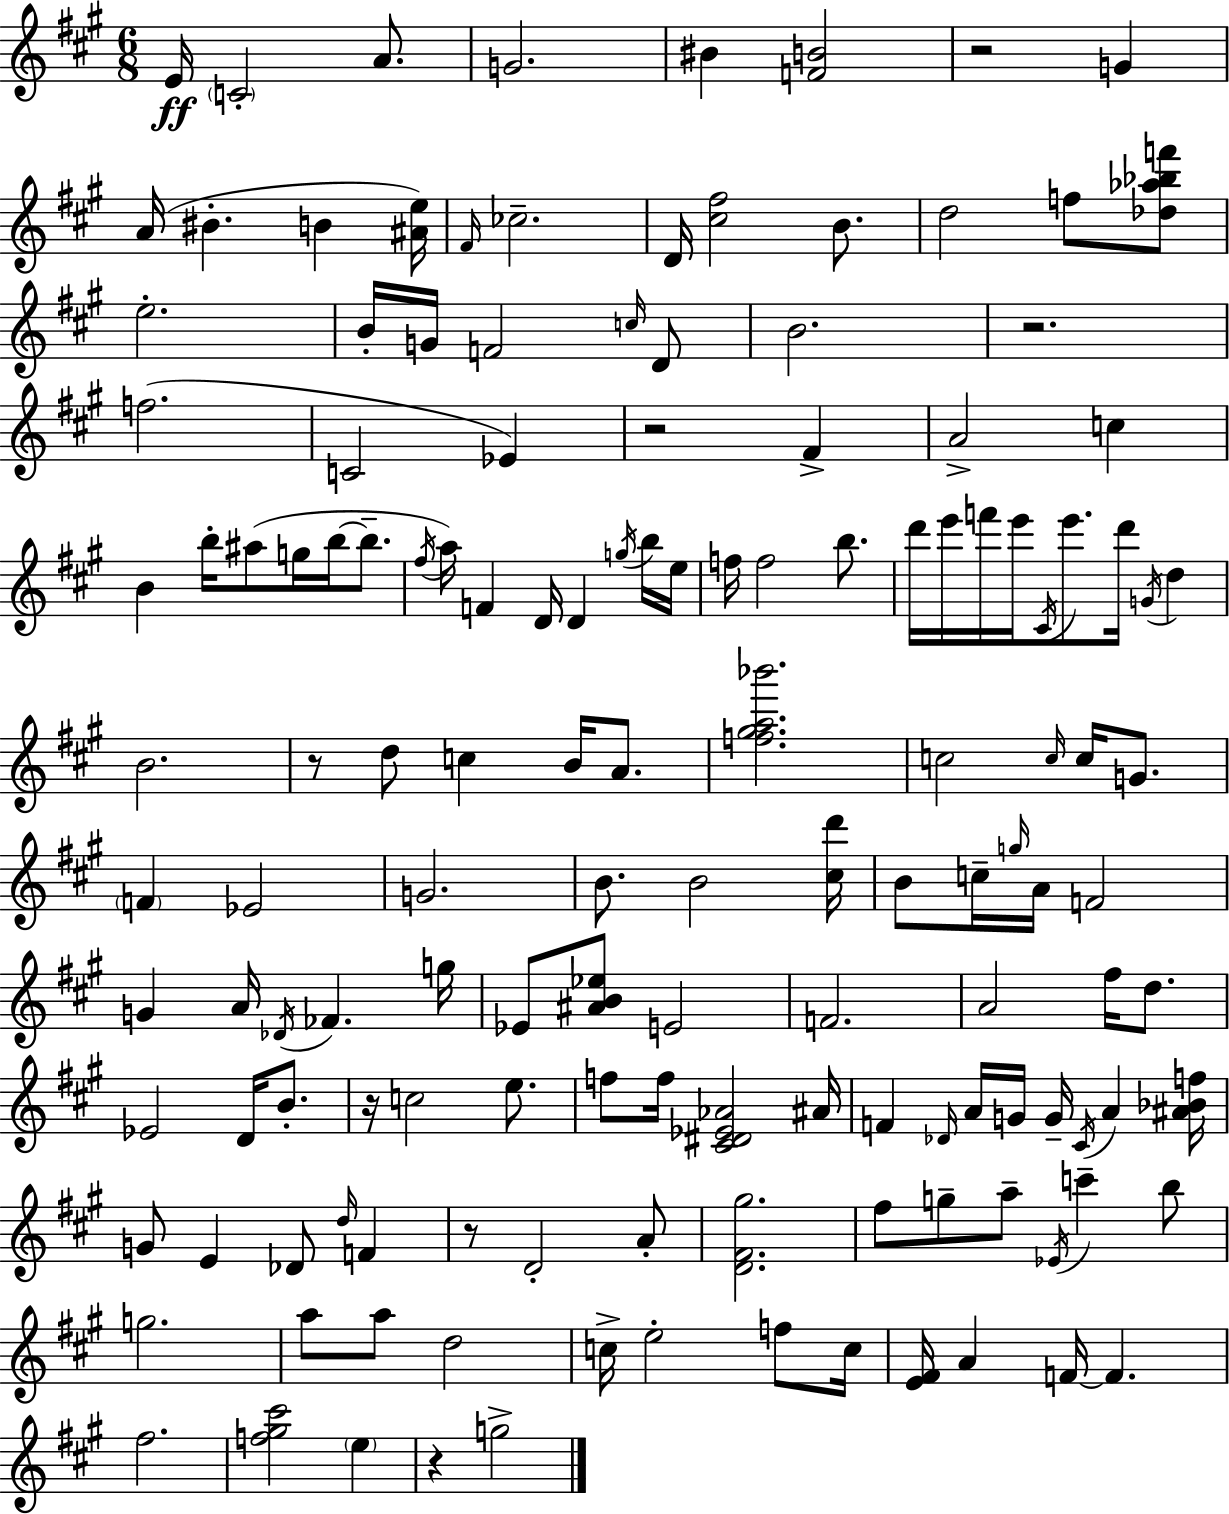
{
  \clef treble
  \numericTimeSignature
  \time 6/8
  \key a \major
  e'16\ff \parenthesize c'2-. a'8. | g'2. | bis'4 <f' b'>2 | r2 g'4 | \break a'16( bis'4.-. b'4 <ais' e''>16) | \grace { fis'16 } ces''2.-- | d'16 <cis'' fis''>2 b'8. | d''2 f''8 <des'' aes'' bes'' f'''>8 | \break e''2.-. | b'16-. g'16 f'2 \grace { c''16 } d'8 | b'2. | r2. | \break f''2.( | c'2 ees'4) | r2 fis'4-> | a'2-> c''4 | \break b'4 b''16-. ais''8( g''16 b''16~ b''8.-- | \acciaccatura { fis''16 }) a''16 f'4 d'16 d'4 \acciaccatura { g''16 } b''16 e''16 | f''16 f''2 b''8. | d'''16 e'''16 f'''16 e'''16 \acciaccatura { cis'16 } e'''8. d'''16 \acciaccatura { g'16 } d''4 | \break b'2. | r8 d''8 c''4 b'16 a'8. | <f'' gis'' a'' bes'''>2. | c''2 \grace { c''16 } c''16 g'8. | \break \parenthesize f'4 ees'2 | g'2. | b'8. b'2 <cis'' d'''>16 | b'8 c''16-- \grace { g''16 } a'16 f'2 | \break g'4 a'16 \acciaccatura { des'16 } fes'4. g''16 | ees'8 <ais' b' ees''>8 e'2 | f'2. | a'2 fis''16 d''8. | \break ees'2 d'16 b'8.-. | r16 c''2 e''8. | f''8 f''16 <cis' dis' ees' aes'>2 ais'16 | f'4 \grace { des'16 } a'16 g'16 g'16-- \acciaccatura { cis'16 } a'4 <ais' bes' f''>16 | \break g'8 e'4 des'8 \grace { d''16 } f'4 | r8 d'2-. a'8-. | <d' fis' gis''>2. | fis''8 g''8-- a''8-- \acciaccatura { ees'16 } c'''4-- b''8 | \break g''2. | a''8 a''8 d''2 | c''16-> e''2-. f''8 c''16 | <e' fis'>16 a'4 f'16~ f'4. | \break fis''2. | <f'' gis'' cis'''>2 \parenthesize e''4 | r4 g''2-> | \bar "|."
}